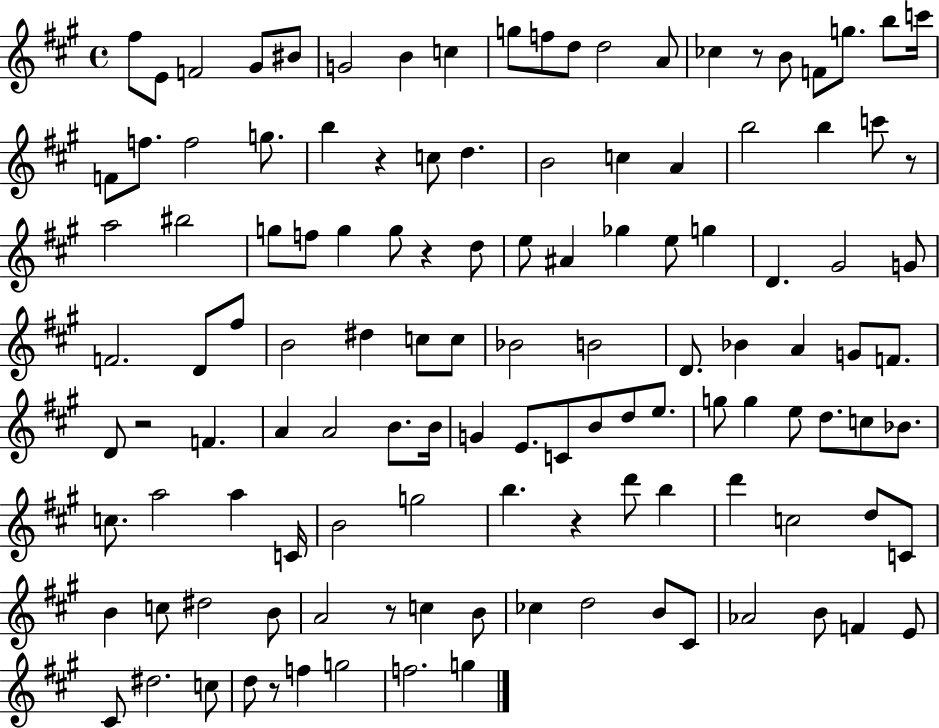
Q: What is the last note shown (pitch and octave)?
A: G5